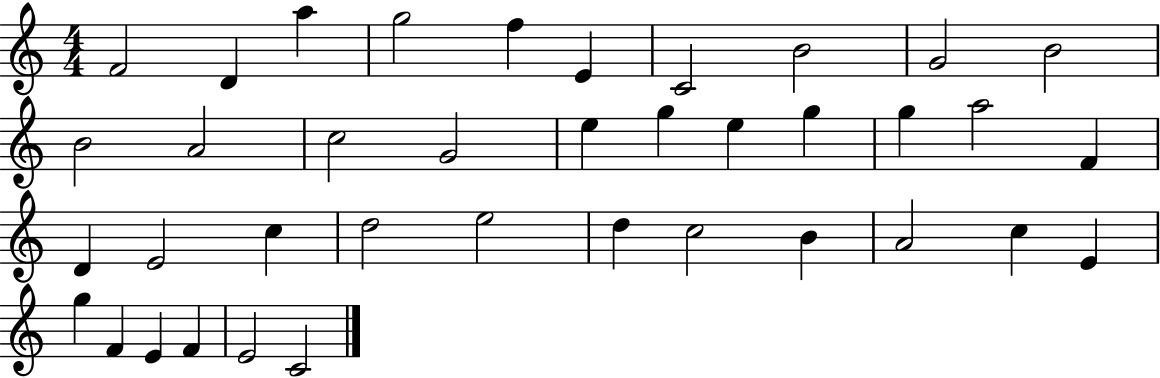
{
  \clef treble
  \numericTimeSignature
  \time 4/4
  \key c \major
  f'2 d'4 a''4 | g''2 f''4 e'4 | c'2 b'2 | g'2 b'2 | \break b'2 a'2 | c''2 g'2 | e''4 g''4 e''4 g''4 | g''4 a''2 f'4 | \break d'4 e'2 c''4 | d''2 e''2 | d''4 c''2 b'4 | a'2 c''4 e'4 | \break g''4 f'4 e'4 f'4 | e'2 c'2 | \bar "|."
}